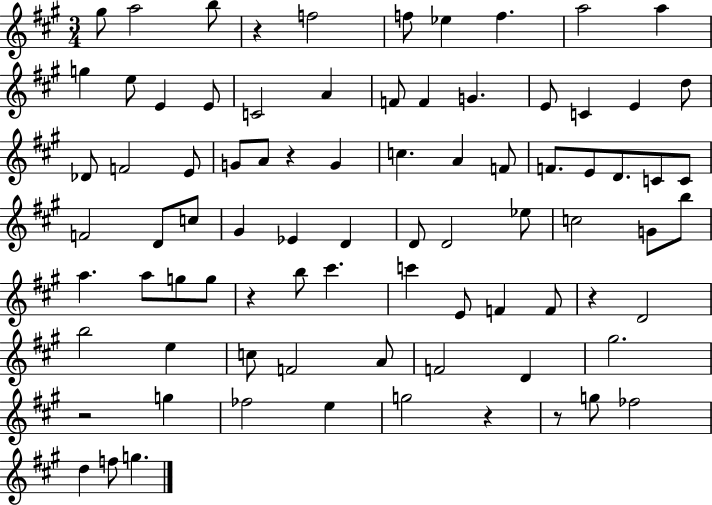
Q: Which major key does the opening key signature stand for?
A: A major